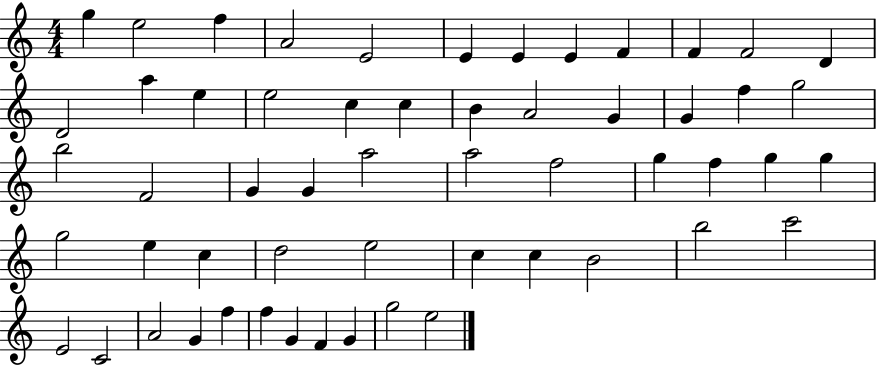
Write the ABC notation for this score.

X:1
T:
M:4/4
L:1/8
K:C
g2 e4 f2 | A4 E4 | E2 E2 E2 F2 | F2 F4 D2 |
D4 a2 e2 | e4 c2 c2 | B2 A4 G2 | G2 f2 g4 |
b4 F4 | G2 G2 a4 | a4 f4 | g2 f2 g2 g2 |
g4 e2 c2 | d4 e4 | c2 c2 B4 | b4 c'4 |
E4 C4 | A4 G2 f2 | f2 G2 F2 G2 | g4 e4 |]